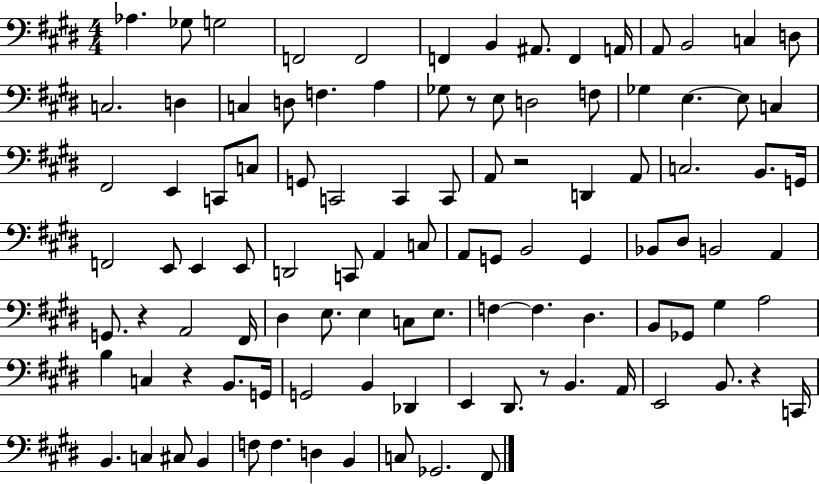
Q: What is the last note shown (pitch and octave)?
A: F#2